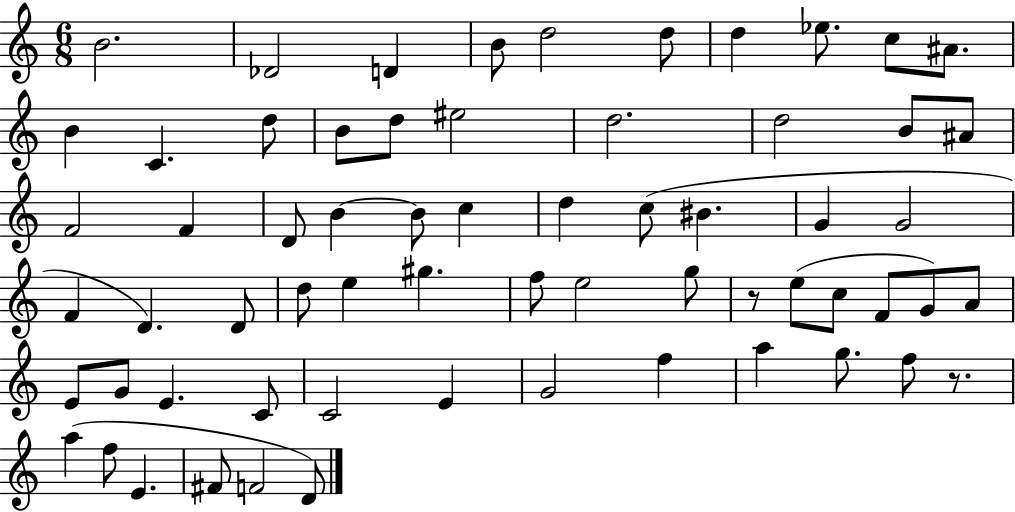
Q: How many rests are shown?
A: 2